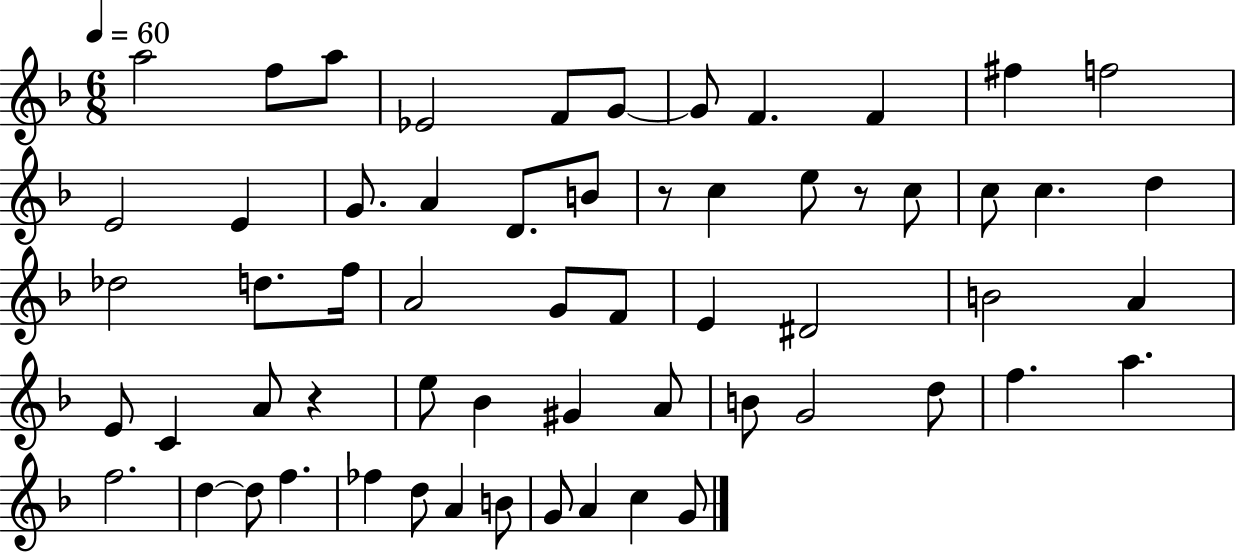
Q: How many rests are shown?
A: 3